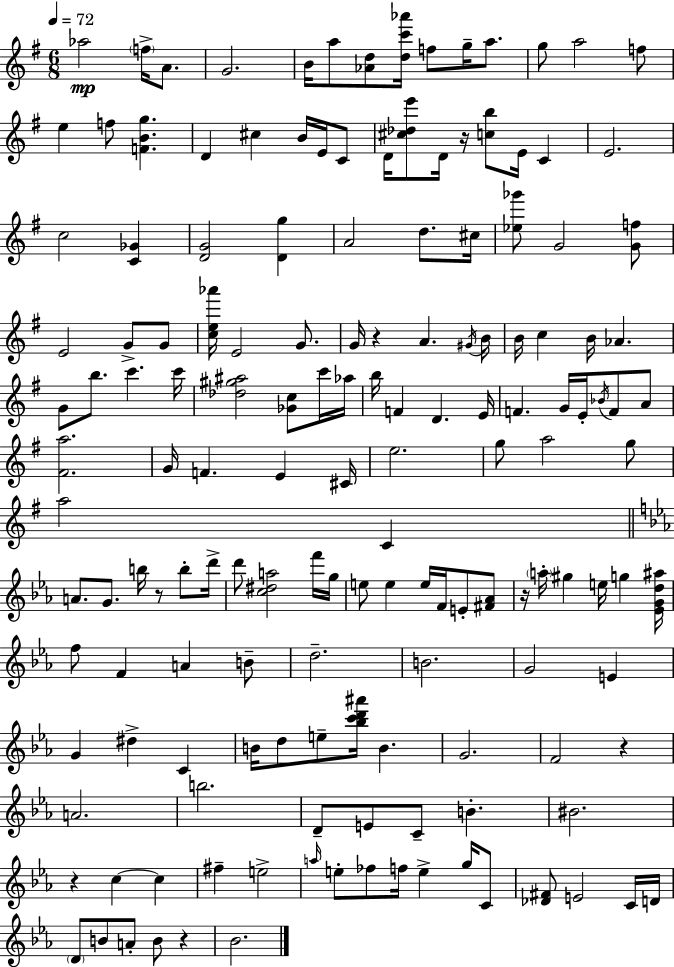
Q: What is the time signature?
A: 6/8